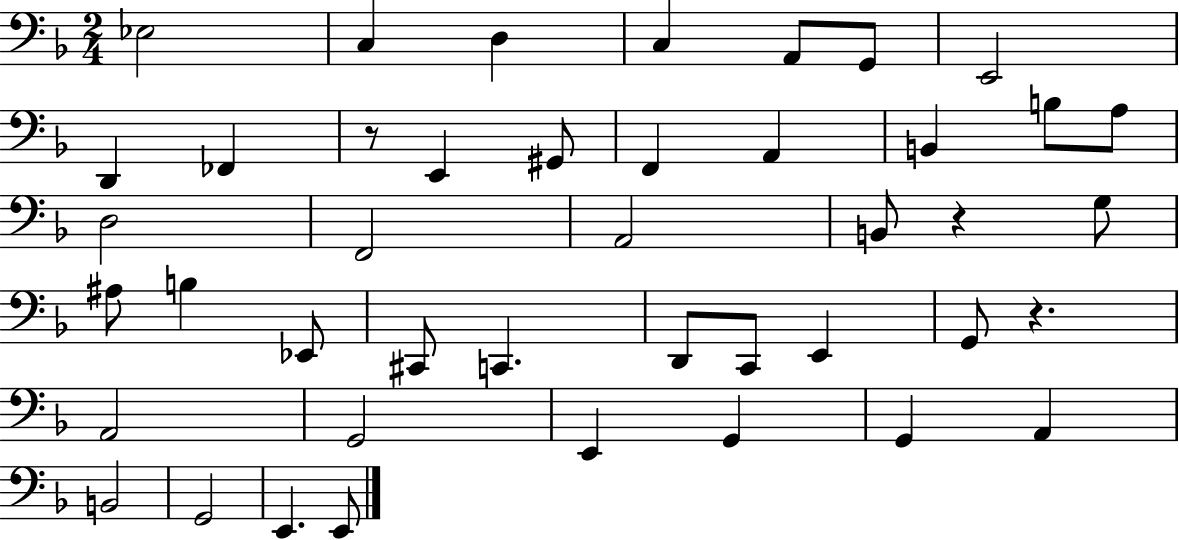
X:1
T:
M:2/4
L:1/8
K:F clef=bass
_E,4 | C,2 D,2 | C,2 A,, G,, | E,,4 |
D,,2 _F,,2 | z E,,2 ^G,, | F,,2 A,,2 | =B,,2 =B, A, |
D,4 | F,,4 | A,,4 | =B,, z2 G, |
^A, =B,2 _E,, | ^C,, =C,,3 | D,, C,, E,,2 | G,, z3 |
A,,4 | G,,4 | E,,2 G,,2 | G,,2 A,,2 |
=B,,4 | G,,4 | E,,3 E,, |]